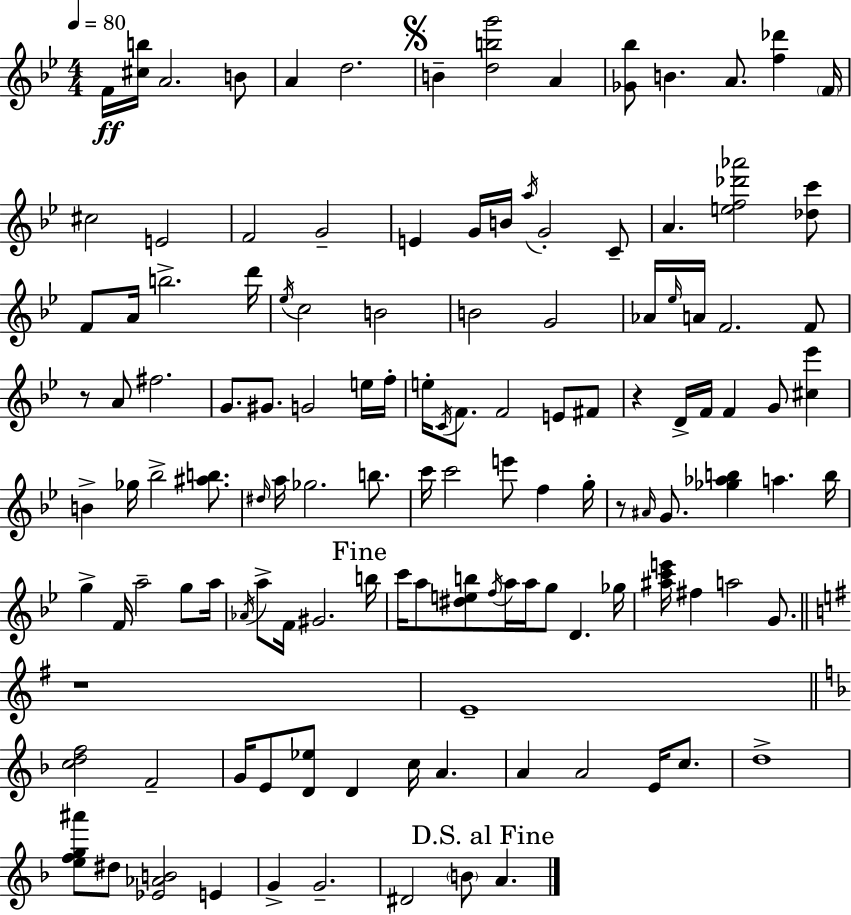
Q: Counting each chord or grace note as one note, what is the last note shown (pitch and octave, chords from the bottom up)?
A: A4